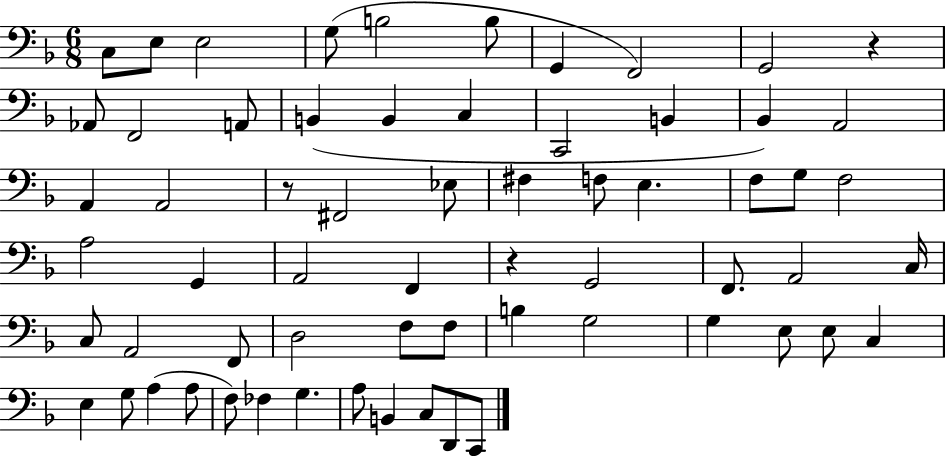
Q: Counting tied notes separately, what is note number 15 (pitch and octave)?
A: C3